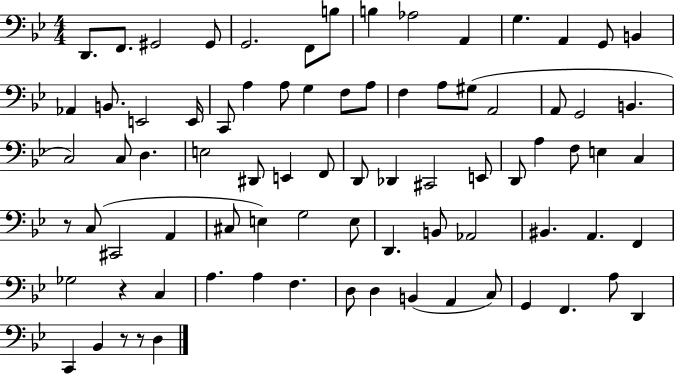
D2/e. F2/e. G#2/h G#2/e G2/h. F2/e B3/e B3/q Ab3/h A2/q G3/q. A2/q G2/e B2/q Ab2/q B2/e. E2/h E2/s C2/e A3/q A3/e G3/q F3/e A3/e F3/q A3/e G#3/e A2/h A2/e G2/h B2/q. C3/h C3/e D3/q. E3/h D#2/e E2/q F2/e D2/e Db2/q C#2/h E2/e D2/e A3/q F3/e E3/q C3/q R/e C3/e C#2/h A2/q C#3/e E3/q G3/h E3/e D2/q. B2/e Ab2/h B#2/q. A2/q. F2/q Gb3/h R/q C3/q A3/q. A3/q F3/q. D3/e D3/q B2/q A2/q C3/e G2/q F2/q. A3/e D2/q C2/q Bb2/q R/e R/e D3/q